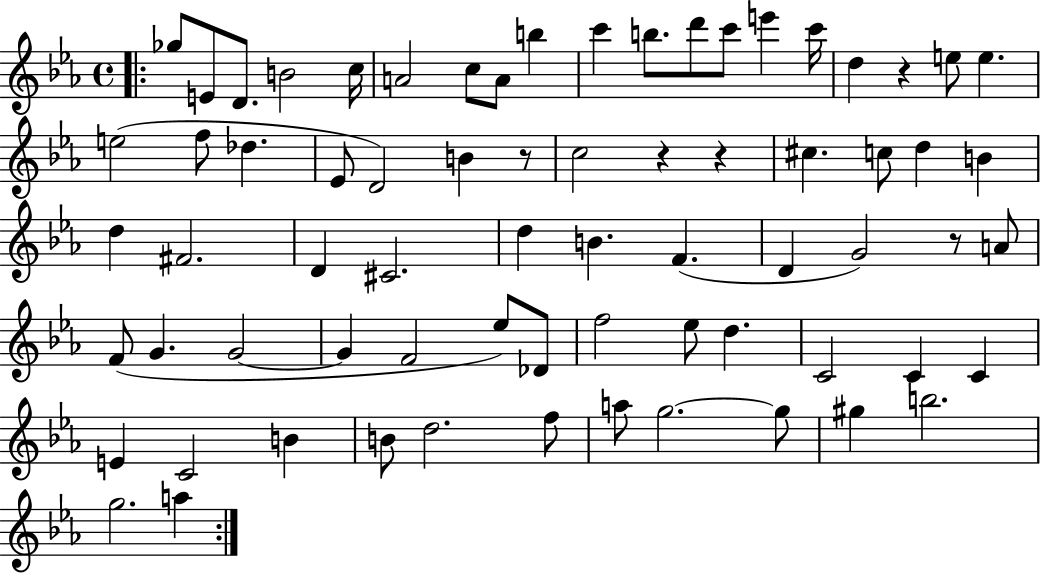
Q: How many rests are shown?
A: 5